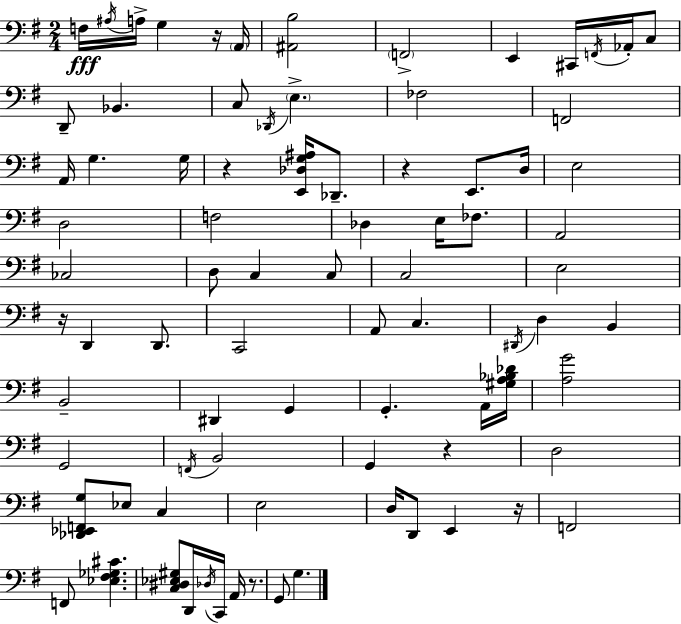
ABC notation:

X:1
T:
M:2/4
L:1/8
K:Em clef=bass
!fff!=F,/2 {/^A,/2} !accent!=A,/2 G,2 z/2 =A,,/2 | [^A,,B,]4 | !accent!=F,,4 | E,,2 ^C,,/2 {/=F,,/2} ._A,,/2 =C, |
!tenuto!D,, _B,,3 | C, {/_D,,/2} !accent!E,3 | _F,4 | =F,,4 |
A,,/2 G,3 G,/2 | z2 [E,,_D,G,^A,]/2 !tenuto!_D,,3/2 | z2 E,,3/2 D,/2 | E,4 |
D,4 | =F,4 | _D,2 E,/2 _F,3/2 | A,,4 |
_C,4 | D, C,2 C, | C,4 | E,4 |
z/2 D,,2 D,,3/2 | C,,4 | A,, C,3 | {/^D,,/2} =D,2 B,,2 |
!tenuto!B,,4 | ^D,,2 G,,2 | .G,,3 A,,/2 [^G,A,_B,_D]/2 | [A,G]4 |
G,,4 | {/=F,,/2} B,,4 | G,,2 z2 | D,4 |
[_D,,_E,,=F,,G,] _E, C,2 | E,4 | D,/2 D,, E,,2 z/2 | =F,,4 |
=F,, [_E,^F,_G,^C]3 | [C,^D,_E,^G,] =D,,/2 {/_D,/2} C,,/2 A,,/2 z3/2 | G,, G,3 |]